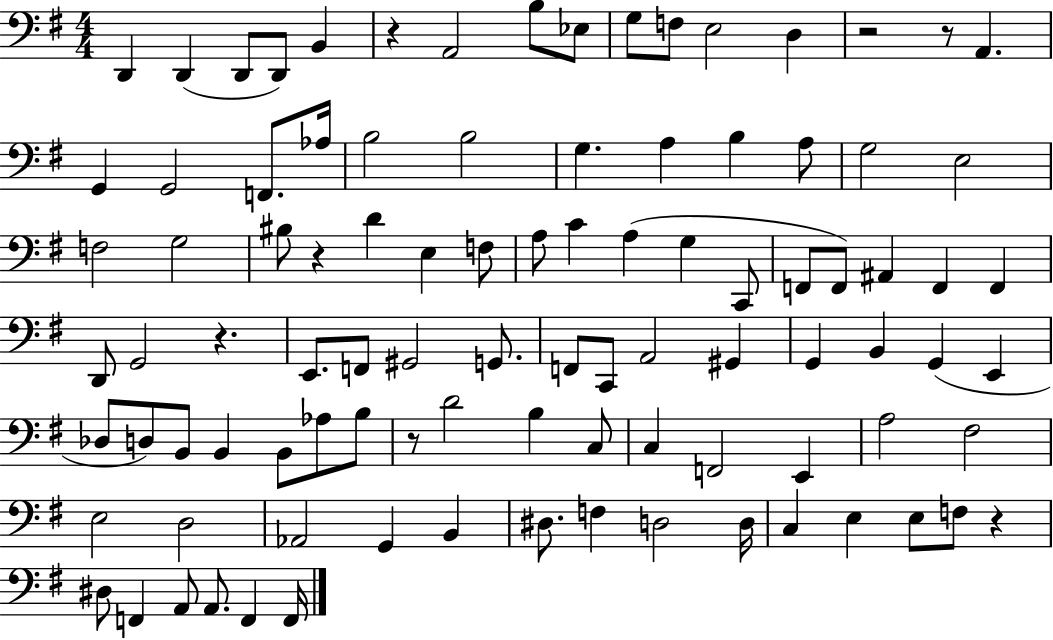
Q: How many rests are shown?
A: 7